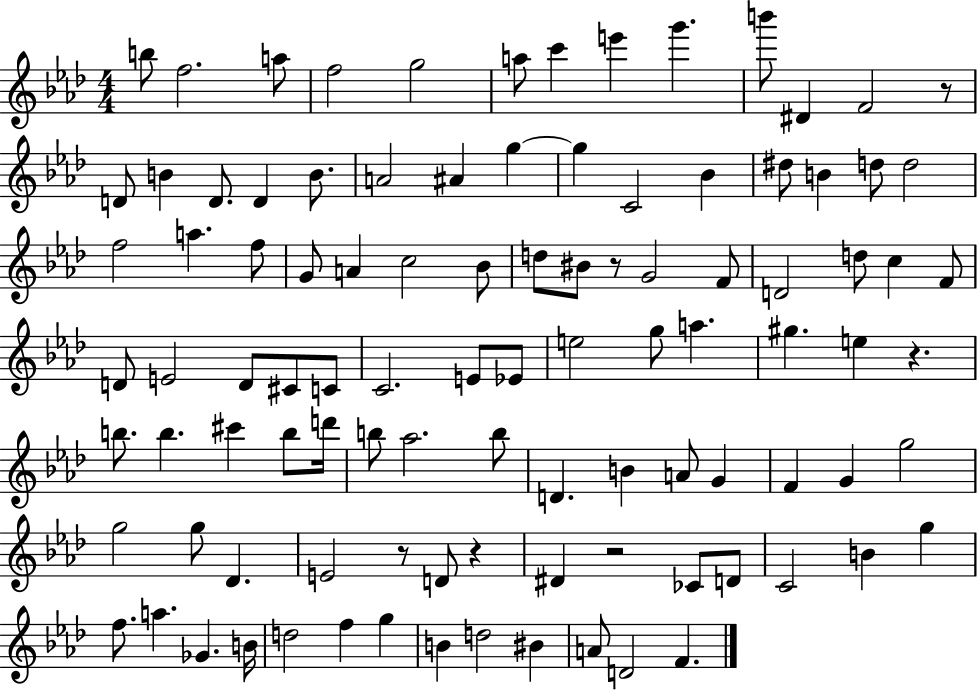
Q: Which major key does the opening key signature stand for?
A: Ab major